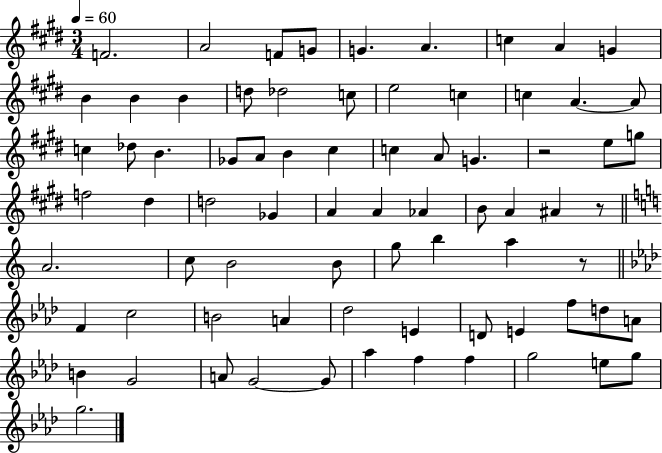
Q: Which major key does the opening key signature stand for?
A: E major